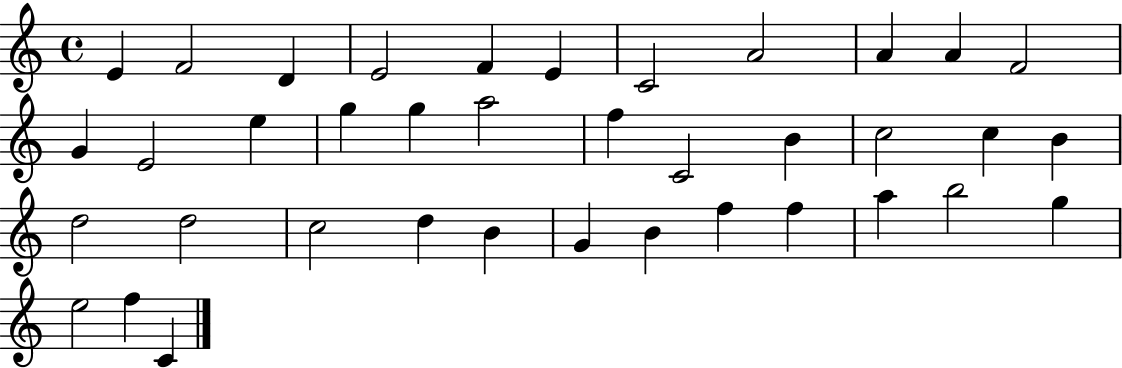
E4/q F4/h D4/q E4/h F4/q E4/q C4/h A4/h A4/q A4/q F4/h G4/q E4/h E5/q G5/q G5/q A5/h F5/q C4/h B4/q C5/h C5/q B4/q D5/h D5/h C5/h D5/q B4/q G4/q B4/q F5/q F5/q A5/q B5/h G5/q E5/h F5/q C4/q